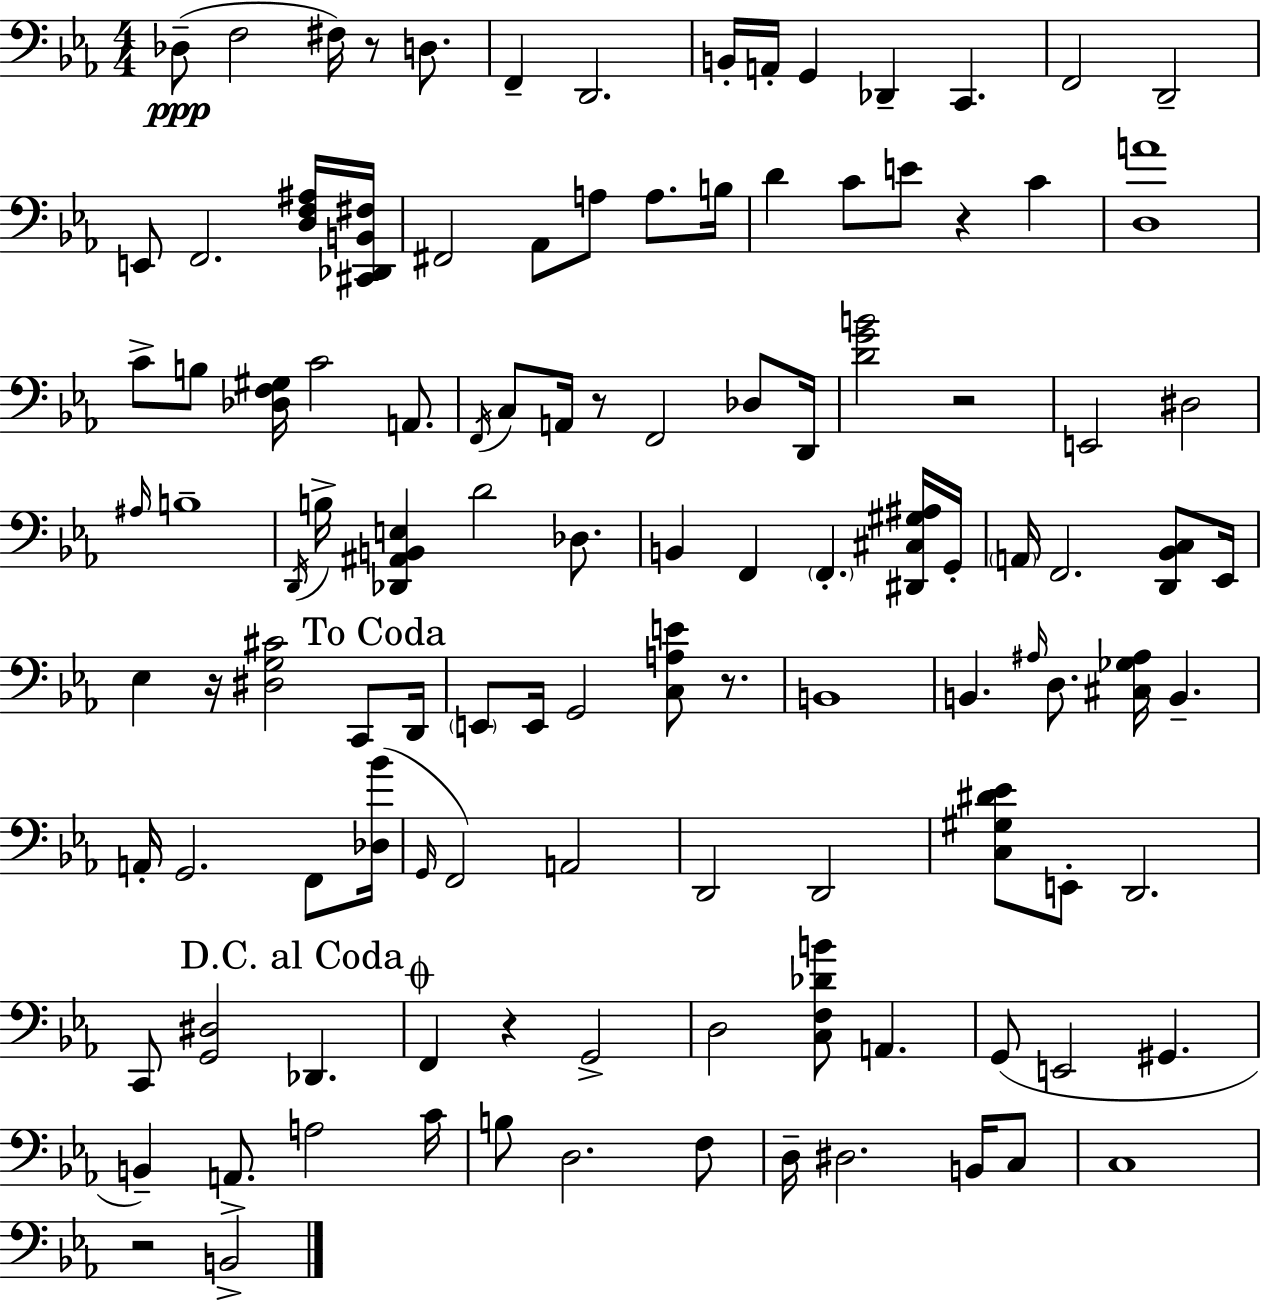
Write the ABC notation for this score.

X:1
T:
M:4/4
L:1/8
K:Cm clef=bass
(!ppp!!tenuto!_D, F,4 ^F,/2) z =D,3/2 | !tenuto!F,,2 D,,6 | .=B,,/2 .=A,,/2 G,,2 !tenuto!_D,,2 C,,3 | F,,4 !tenuto!D,,4 |
=E,, F,,6 [D,F,^A,]/2 [^C,,_D,,=B,,^F,]/2 | ^F,,4 A,, =A, =A,3/2 =B,/2 | D2 C =E z2 C2 | [D,=A]8 |
!accent!C =B, [_D,F,^G,]/2 C4 =A,,3/2 | {/F,,/2} C, =A,,/2 z F,,4 _D, =D,,/2 | [DG=B]4 z4 | =E,,4 ^D,4 |
{^A,/2} !tenuto!=B,8 | {/D,,/2} !accent!=B,/2 [_D,,^A,,=B,,=E,]2 =D4 _D,3/2 | =B,,2 F,,2 .F,,3 [^D,,^C,^G,^A,]/2 .=G,,/2 | =A,,/2 F,,6 [D,,B,,C,] E,,/2 |
E,2 z/2 [^D,G,^C]4 =C,, =D,,/2 "^To Coda"| =E,, =E,,/2 G,,4 [C,=A,=E] z3/2 | =B,,8 | =B,,3 {^A,/2} D,3/2 [^C,_G,^A,]/2 !tenuto!=B,,3 |
.=A,,/2 G,,6 F,, ([_D,B]/2 | {G,,/2} F,,4) =A,,4 | D,,4 D,,4 | [C,^G,^DE] .=E,, =D,,6 |
C,, [G,,^D,]4 _D,,3 "^D.C. al Coda"| !coda!F,,2 z2 !accent!G,,4 | D,4 [C,F,_D=B] =A,,3 | (G,, =E,,4 ^G,,3 |
!tenuto!=B,,2) !accent!=A,,3/2 =A,4 C/2 | =B, D,6 F, | !tenuto!D,/2 ^D,6 =B,,/2 C, | C,8 |
z4 !accent!=B,,4 |]